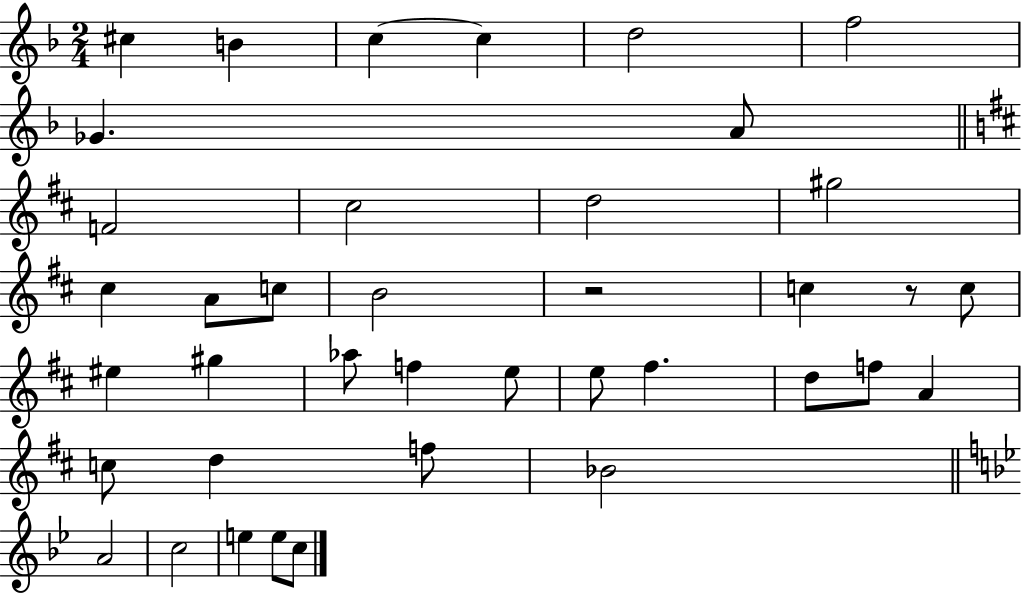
{
  \clef treble
  \numericTimeSignature
  \time 2/4
  \key f \major
  cis''4 b'4 | c''4~ c''4 | d''2 | f''2 | \break ges'4. a'8 | \bar "||" \break \key d \major f'2 | cis''2 | d''2 | gis''2 | \break cis''4 a'8 c''8 | b'2 | r2 | c''4 r8 c''8 | \break eis''4 gis''4 | aes''8 f''4 e''8 | e''8 fis''4. | d''8 f''8 a'4 | \break c''8 d''4 f''8 | bes'2 | \bar "||" \break \key bes \major a'2 | c''2 | e''4 e''8 c''8 | \bar "|."
}